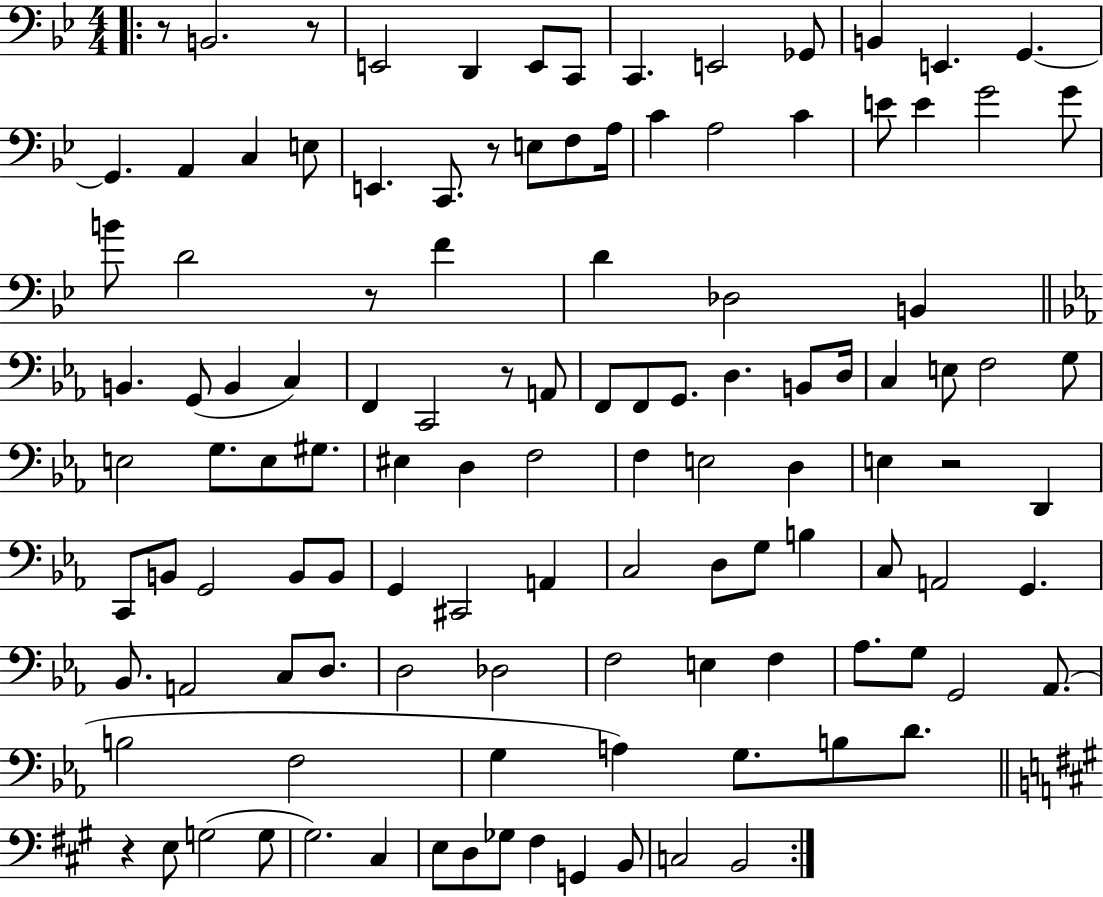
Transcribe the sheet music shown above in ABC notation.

X:1
T:
M:4/4
L:1/8
K:Bb clef=bass
|: z =B,,6 z | =E,,4 D,,2 =E,, C,, | C,,3 =E,,4 _G,, | =B,,2 =E,,3 G,,3- |
G,,3 A,,2 C,2 =E, | =E,,3 C,,3/2 z =E, F, A,/2 | C2 A,4 C2 | =E =E2 G4 G |
=B D4 z F2 | D2 _D,4 =B,,2 ||
K:Cm clef=bass
=B,,3 (G,, =B,,2 C,2) | F,,2 C,,4 z =A,, | F,, F,, G,,3/2 D,3 =B,, D,/2 | C,2 =E, F,4 G, |
=E,4 G,3/2 =E, ^G,3/2 | ^E,2 D,2 F,4 | F,2 =E,4 D,2 | =E,2 z4 D,,2 |
C,, =B,, G,,4 =B,, =B,, | G,,2 ^C,,4 =A,,2 | C,4 D, G, =B,2 | C, =A,,4 G,,3 |
B,,3/2 =A,,4 C, D,3/2 | D,4 _D,4 | F,4 =E,2 F,2 | A,3/2 G, G,,4 (A,,3/2 |
=B,4 F,4 | G,2 =A,2) G,3/2 =B, D3/2 ||
K:A clef=bass
z2 E, (=G,4 =G, | G,6) C,2 | E, D, _G, F,2 =G,,2 B,, | =C,4 B,,4 :|